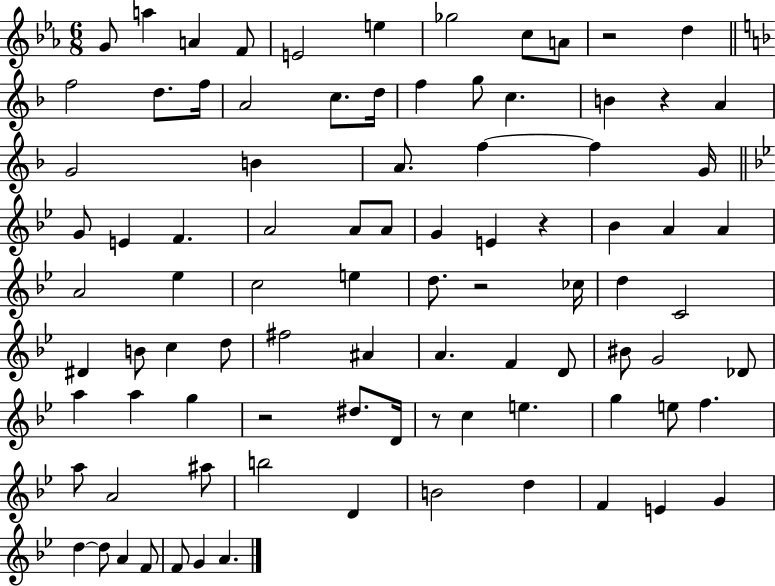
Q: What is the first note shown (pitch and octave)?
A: G4